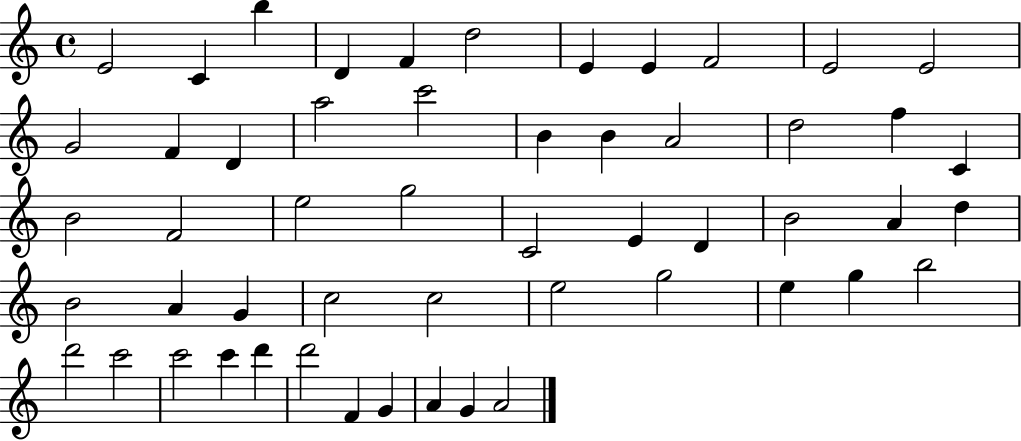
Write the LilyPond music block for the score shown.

{
  \clef treble
  \time 4/4
  \defaultTimeSignature
  \key c \major
  e'2 c'4 b''4 | d'4 f'4 d''2 | e'4 e'4 f'2 | e'2 e'2 | \break g'2 f'4 d'4 | a''2 c'''2 | b'4 b'4 a'2 | d''2 f''4 c'4 | \break b'2 f'2 | e''2 g''2 | c'2 e'4 d'4 | b'2 a'4 d''4 | \break b'2 a'4 g'4 | c''2 c''2 | e''2 g''2 | e''4 g''4 b''2 | \break d'''2 c'''2 | c'''2 c'''4 d'''4 | d'''2 f'4 g'4 | a'4 g'4 a'2 | \break \bar "|."
}